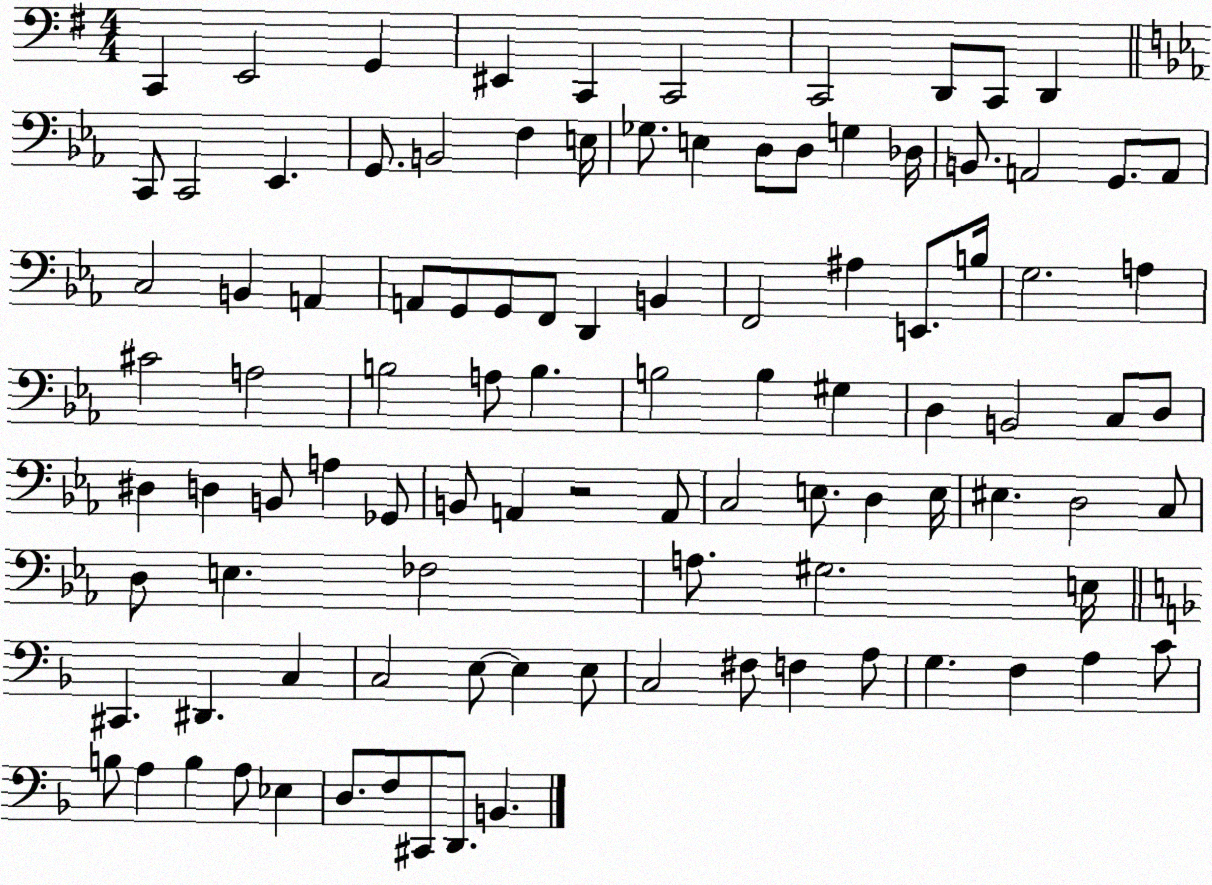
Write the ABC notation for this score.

X:1
T:
M:4/4
L:1/8
K:G clef=bass
C,,2 E,,4 G,,2 | ^E,,2 C,,2 C,,4 | C,,4 D,, C,, D,,2 ||
K:Eb clef=bass
C,, C,,4 E,,3 | G,,3/2 =B,,4 F,2 =E,/2 | _G,3/2 =E,2 D, D, =G,2 _D,/2 | =B,,3/2 =A,,4 G,,3/2 =A,, |
C,4 =B,,2 =A,,2 | =A,, G,, G,, F,, D,,2 =B,,2 | F,,4 ^A,2 =E,,3/2 =B,/2 | G,6 =A,2 |
^C4 =A,4 | =B,4 =A, =B,3 | =B,4 =B,2 ^G,2 | D,2 =B,,4 C, D, |
^D,2 =D,2 =B,, =A,2 _G,, | =B,, =A,,2 z4 =A,, | C,4 =E,3/2 D,2 =E,/2 | ^E,3 D,4 C, |
D, =E,3 _F,4 | =A,3/2 ^G,6 =E,/2 ||
K:F clef=bass
^C,,3 ^D,,3 =C,2 | C,4 E,- E,2 E, | C,4 ^F, =F,2 A, | G,3 F,2 A,2 C |
=B, A,2 =B,2 A, _E,2 | D,3/2 F, ^C,, D,,3/2 =B,,3 |]